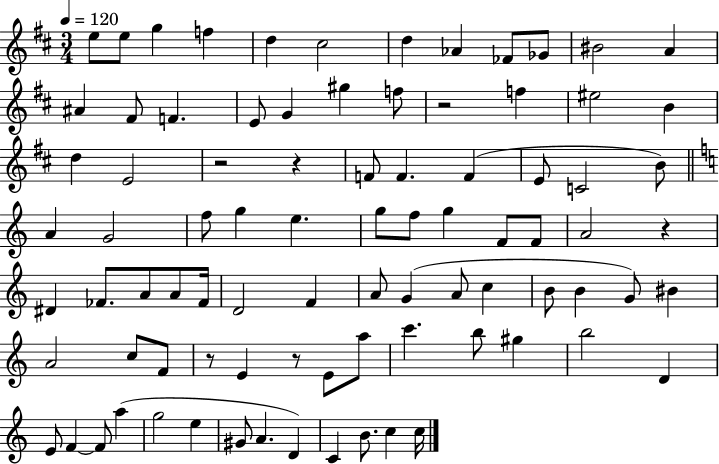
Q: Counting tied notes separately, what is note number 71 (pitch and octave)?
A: A5